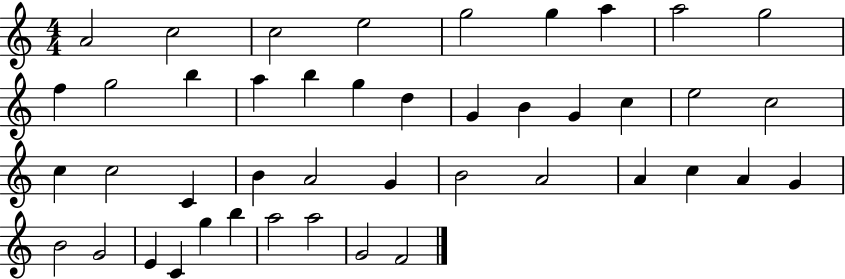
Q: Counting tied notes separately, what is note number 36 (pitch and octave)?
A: G4